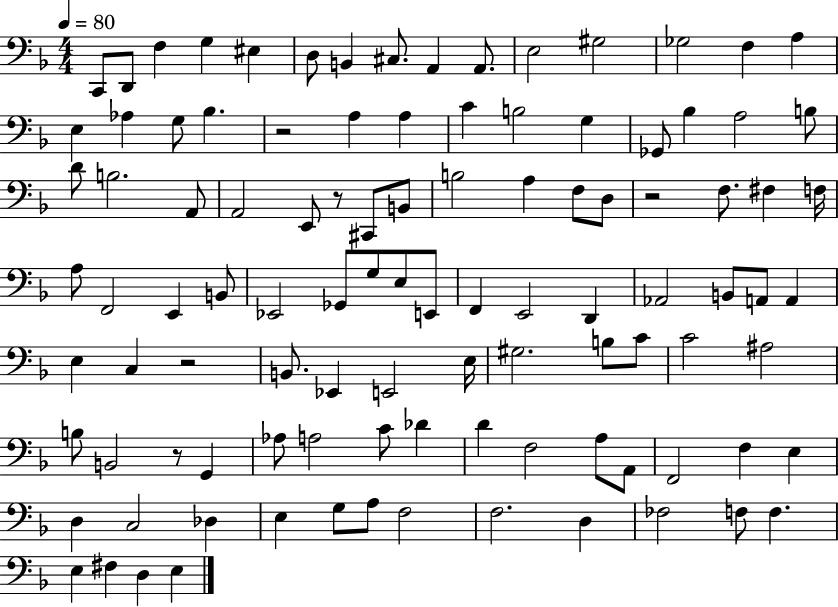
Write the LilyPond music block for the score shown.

{
  \clef bass
  \numericTimeSignature
  \time 4/4
  \key f \major
  \tempo 4 = 80
  c,8 d,8 f4 g4 eis4 | d8 b,4 cis8. a,4 a,8. | e2 gis2 | ges2 f4 a4 | \break e4 aes4 g8 bes4. | r2 a4 a4 | c'4 b2 g4 | ges,8 bes4 a2 b8 | \break d'8 b2. a,8 | a,2 e,8 r8 cis,8 b,8 | b2 a4 f8 d8 | r2 f8. fis4 f16 | \break a8 f,2 e,4 b,8 | ees,2 ges,8 g8 e8 e,8 | f,4 e,2 d,4 | aes,2 b,8 a,8 a,4 | \break e4 c4 r2 | b,8. ees,4 e,2 e16 | gis2. b8 c'8 | c'2 ais2 | \break b8 b,2 r8 g,4 | aes8 a2 c'8 des'4 | d'4 f2 a8 a,8 | f,2 f4 e4 | \break d4 c2 des4 | e4 g8 a8 f2 | f2. d4 | fes2 f8 f4. | \break e4 fis4 d4 e4 | \bar "|."
}